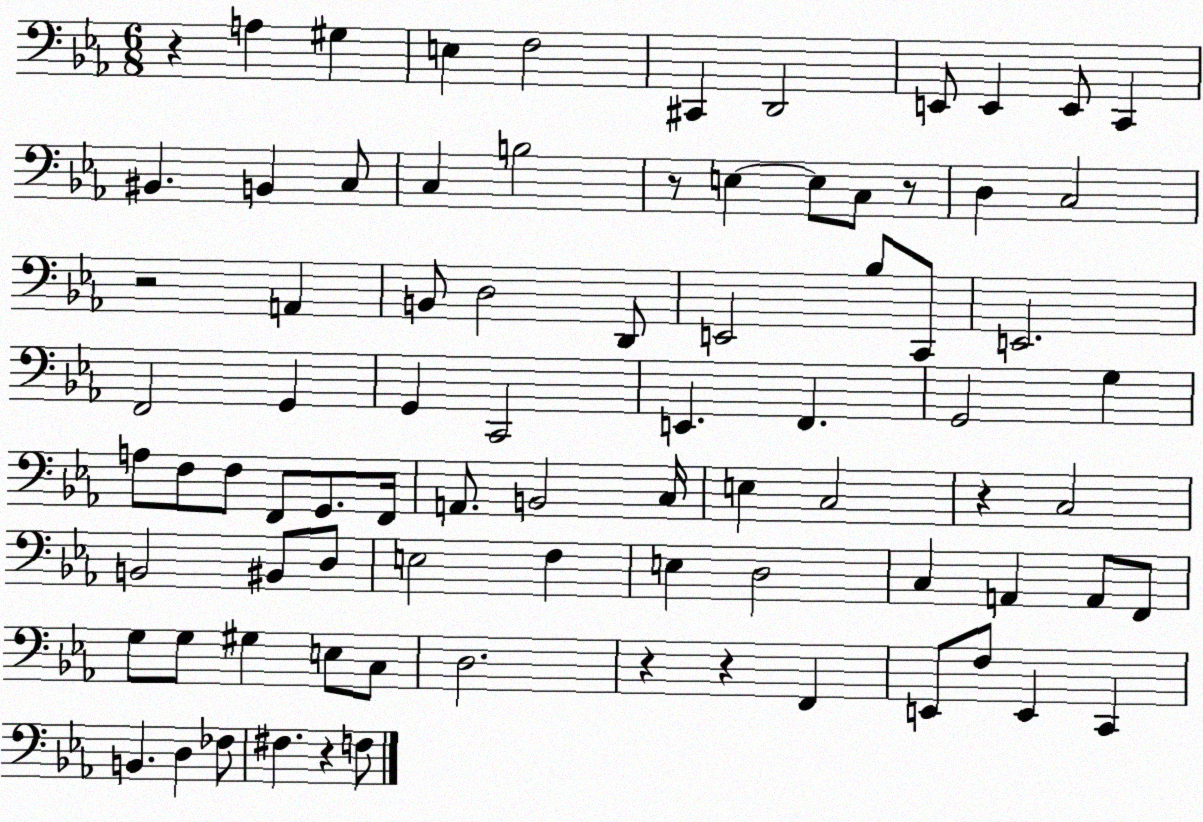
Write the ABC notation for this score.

X:1
T:
M:6/8
L:1/8
K:Eb clef=bass
z2 =A,2 ^G,2 | =E,2 F,4 | ^C,,2 D,,4 | =E,, =E,,2 =E,, C,,2 |
^B,,3 =B,,2 C, | C,2 =B,4 | z =E,2- =E, C, z | D,2 C,4 |
z4 =A,,2 | =B,, D,4 D,, | =E,,4 B, C,, | =E,,6 |
F,,4 G,,2 | G,,2 C,,4 | =E,,3 F,,3 | G,,4 G,2 |
=A, F, F, F,, G,,3/2 F,,/2 | =A,,3/2 =B,,4 C,/2 | =E,2 C,4 | z2 C,4 |
=B,,4 ^B,, D, | =E,4 F,2 | =E,2 D,4 | C,2 =A,,2 =A,, F,, |
G, G, ^G,2 =E, C, | D,6 | z2 z2 F,,2 | =E,, F, =E,,2 C,,2 |
=B,,3 D,2 _F, | ^F,3 z2 =F, |]